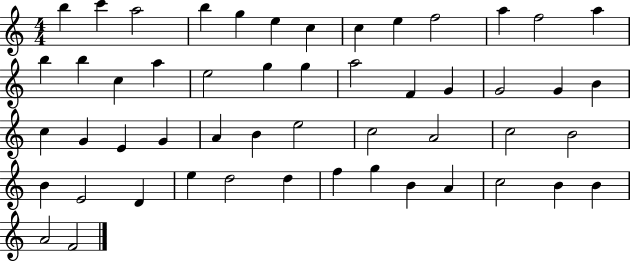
B5/q C6/q A5/h B5/q G5/q E5/q C5/q C5/q E5/q F5/h A5/q F5/h A5/q B5/q B5/q C5/q A5/q E5/h G5/q G5/q A5/h F4/q G4/q G4/h G4/q B4/q C5/q G4/q E4/q G4/q A4/q B4/q E5/h C5/h A4/h C5/h B4/h B4/q E4/h D4/q E5/q D5/h D5/q F5/q G5/q B4/q A4/q C5/h B4/q B4/q A4/h F4/h